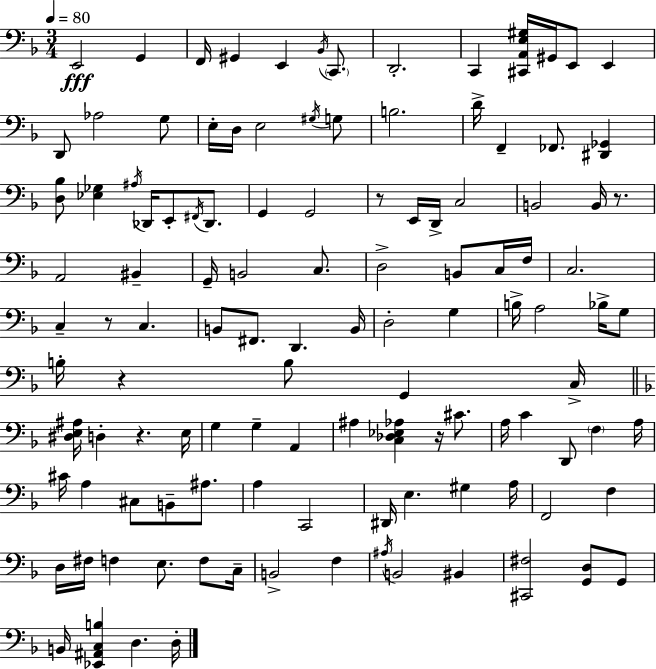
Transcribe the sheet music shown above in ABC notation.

X:1
T:
M:3/4
L:1/8
Q:1/4=80
K:F clef=bass
!fff!E,,4 G,,2 | F,,/2 ^G,,2 E,,2 {/B,,/2} C,,3/2 | .D,,6 | C,,2 [^C,,A,,E,^G,]/2 ^G,,/2 E,, E,,2 |
D,, _A,4 G, | .E,/2 D,/2 E,4 {/^G,/2} =G, | =B,6 | !accent!D/2 !tenuto!F,,2 _F,,3/2 [^D,,_G,,]2 |
[D,B,] [_E,_G,]2 {/^A,/2} _D,,/2 .=E,, {/^F,,/2} _D,,3/2 | G,,2 G,,4 | z E,,/2 !accent!D,,/2 C,4 | =B,,4 =B,,/2 z3/2 |
A,,4 !tenuto!^B,,2 | !tenuto!G,,/2 =B,,4 C,3/2 | !accent!D,4 =B,, C,/2 F,/2 | C,6 |
!tenuto!C,2 z C,3 | =B,, ^F,,3/2 D,,3 =B,,/2 | .D,4 G,2 | !accent!=B,/2 A,4 !accent!_B,/2 G, |
.=B,/2 z2 =B, G,,2 !accent!C,/2 ||
K:Dm clef=bass
[^D,E,^A,]/2 .=D,2 z3 E,/2 | G,2 !tenuto!G,2 A,,2 | ^A,2 [C,_D,_E,_A,]2 z/2 ^C3/2 | A,/2 C2 D,, F,2 A,/2 |
^C/2 A,2 ^C, !tenuto!=B,, ^A,3/2 | A,2 C,,4 | ^D,,/2 E,3 ^G,2 A,/2 | F,,4 F,2 |
D,/2 ^F,/2 =F,2 E,3/2 =F, !tenuto!C,/2 | !accent!=B,,4 F,2 | {/^A,/2} =B,,4 ^B,,2 | [^C,,^F,]4 [G,,D,] G,, |
=B,,/2 [_E,,^A,,C,=B,]2 D,3 .D,/2 |]